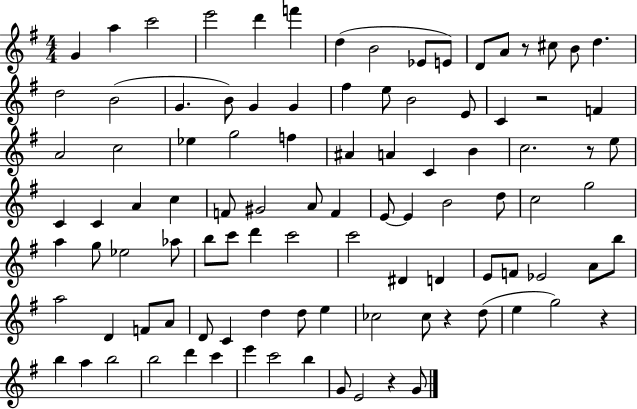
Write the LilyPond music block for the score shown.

{
  \clef treble
  \numericTimeSignature
  \time 4/4
  \key g \major
  g'4 a''4 c'''2 | e'''2 d'''4 f'''4 | d''4( b'2 ees'8 e'8) | d'8 a'8 r8 cis''8 b'8 d''4. | \break d''2 b'2( | g'4. b'8) g'4 g'4 | fis''4 e''8 b'2 e'8 | c'4 r2 f'4 | \break a'2 c''2 | ees''4 g''2 f''4 | ais'4 a'4 c'4 b'4 | c''2. r8 e''8 | \break c'4 c'4 a'4 c''4 | f'8 gis'2 a'8 f'4 | e'8~ e'4 b'2 d''8 | c''2 g''2 | \break a''4 g''8 ees''2 aes''8 | b''8 c'''8 d'''4 c'''2 | c'''2 dis'4 d'4 | e'8 f'8 ees'2 a'8 b''8 | \break a''2 d'4 f'8 a'8 | d'8 c'4 d''4 d''8 e''4 | ces''2 ces''8 r4 d''8( | e''4 g''2) r4 | \break b''4 a''4 b''2 | b''2 d'''4 c'''4 | e'''4 c'''2 b''4 | g'8 e'2 r4 g'8 | \break \bar "|."
}